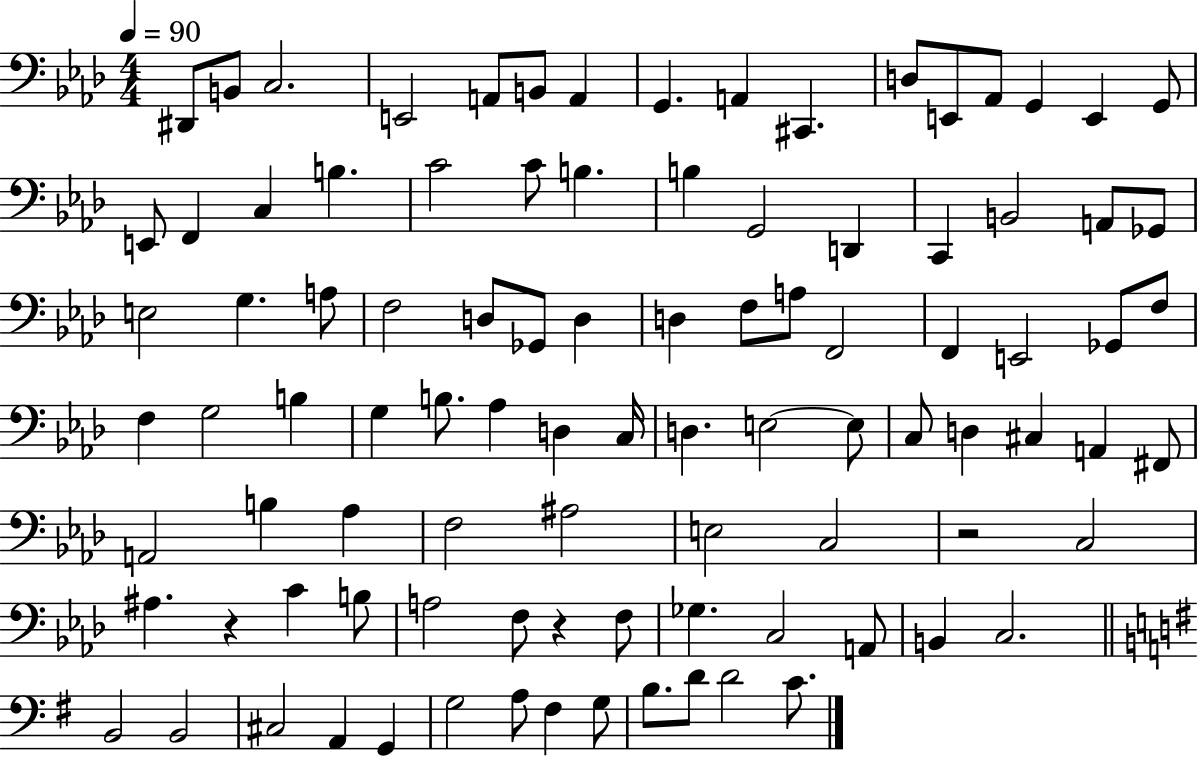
{
  \clef bass
  \numericTimeSignature
  \time 4/4
  \key aes \major
  \tempo 4 = 90
  dis,8 b,8 c2. | e,2 a,8 b,8 a,4 | g,4. a,4 cis,4. | d8 e,8 aes,8 g,4 e,4 g,8 | \break e,8 f,4 c4 b4. | c'2 c'8 b4. | b4 g,2 d,4 | c,4 b,2 a,8 ges,8 | \break e2 g4. a8 | f2 d8 ges,8 d4 | d4 f8 a8 f,2 | f,4 e,2 ges,8 f8 | \break f4 g2 b4 | g4 b8. aes4 d4 c16 | d4. e2~ e8 | c8 d4 cis4 a,4 fis,8 | \break a,2 b4 aes4 | f2 ais2 | e2 c2 | r2 c2 | \break ais4. r4 c'4 b8 | a2 f8 r4 f8 | ges4. c2 a,8 | b,4 c2. | \break \bar "||" \break \key g \major b,2 b,2 | cis2 a,4 g,4 | g2 a8 fis4 g8 | b8. d'8 d'2 c'8. | \break \bar "|."
}